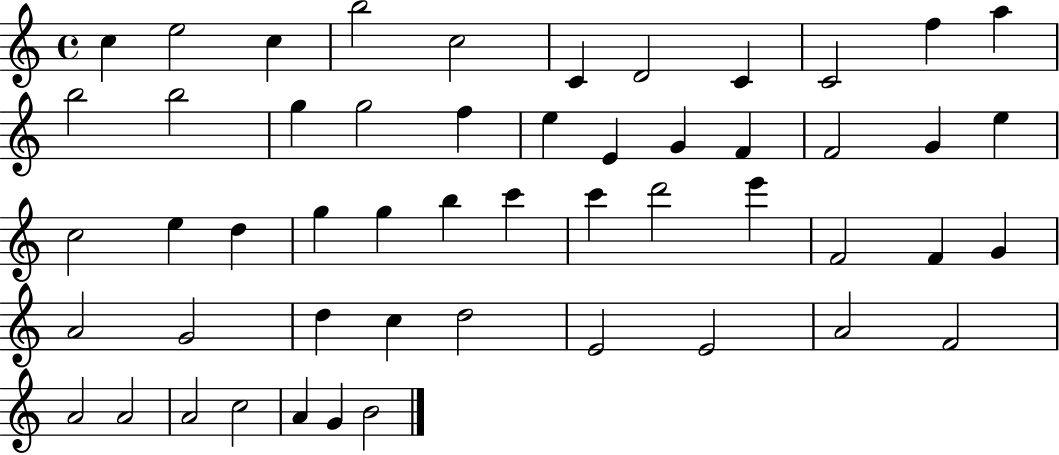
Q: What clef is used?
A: treble